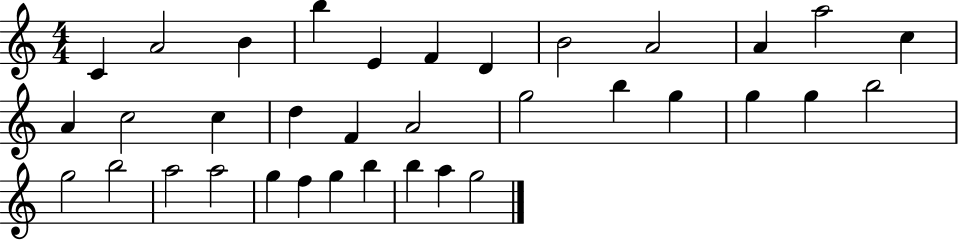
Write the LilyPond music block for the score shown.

{
  \clef treble
  \numericTimeSignature
  \time 4/4
  \key c \major
  c'4 a'2 b'4 | b''4 e'4 f'4 d'4 | b'2 a'2 | a'4 a''2 c''4 | \break a'4 c''2 c''4 | d''4 f'4 a'2 | g''2 b''4 g''4 | g''4 g''4 b''2 | \break g''2 b''2 | a''2 a''2 | g''4 f''4 g''4 b''4 | b''4 a''4 g''2 | \break \bar "|."
}